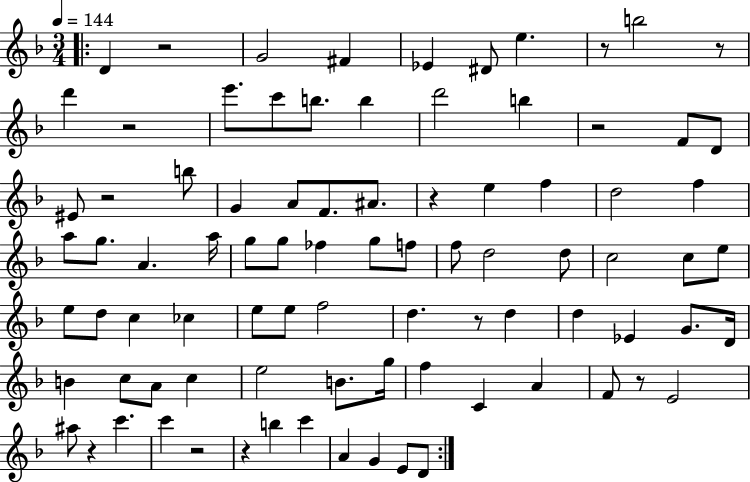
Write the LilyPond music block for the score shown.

{
  \clef treble
  \numericTimeSignature
  \time 3/4
  \key f \major
  \tempo 4 = 144
  \repeat volta 2 { \bar ".|:" d'4 r2 | g'2 fis'4 | ees'4 dis'8 e''4. | r8 b''2 r8 | \break d'''4 r2 | e'''8. c'''8 b''8. b''4 | d'''2 b''4 | r2 f'8 d'8 | \break eis'8 r2 b''8 | g'4 a'8 f'8. ais'8. | r4 e''4 f''4 | d''2 f''4 | \break a''8 g''8. a'4. a''16 | g''8 g''8 fes''4 g''8 f''8 | f''8 d''2 d''8 | c''2 c''8 e''8 | \break e''8 d''8 c''4 ces''4 | e''8 e''8 f''2 | d''4. r8 d''4 | d''4 ees'4 g'8. d'16 | \break b'4 c''8 a'8 c''4 | e''2 b'8. g''16 | f''4 c'4 a'4 | f'8 r8 e'2 | \break ais''8 r4 c'''4. | c'''4 r2 | r4 b''4 c'''4 | a'4 g'4 e'8 d'8 | \break }
}